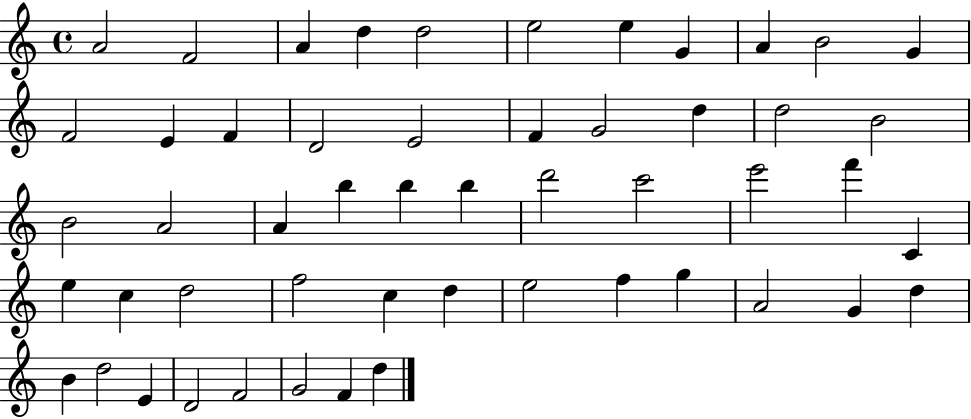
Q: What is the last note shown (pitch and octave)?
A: D5